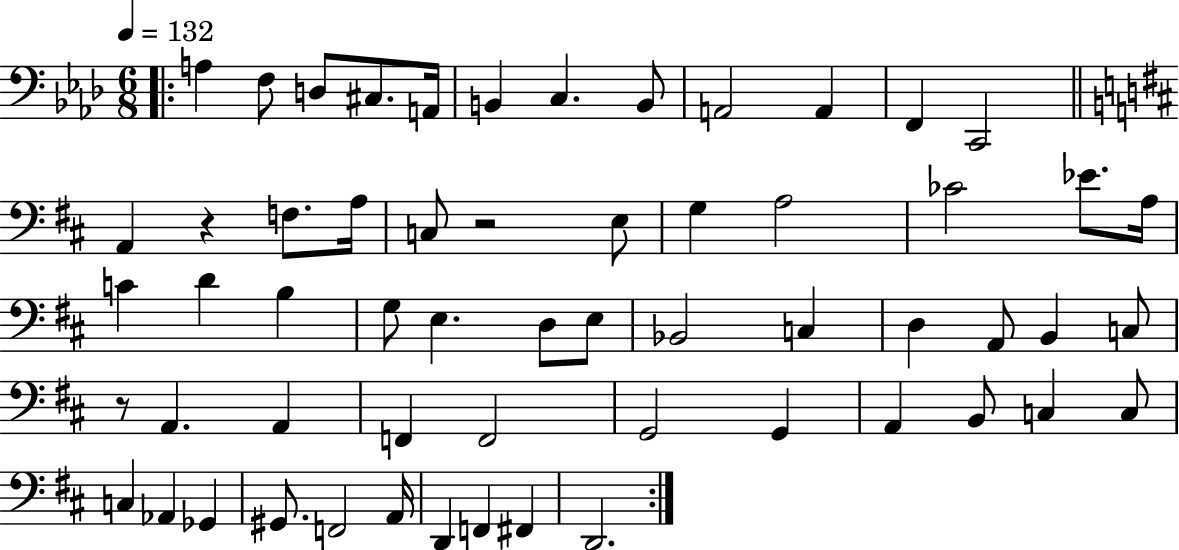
X:1
T:
M:6/8
L:1/8
Q:1/4=132
K:Ab clef=bass
|: =A,2 F, =D, ^C,3/2 =A,,/2 | =B,,2 C,3 =B,, | =A,,4 =A,,2 | F,,2 C,,4 ||
K:D clef=bass
A,,2 z2 =F,3/2 A,/2 | =C, z4 E, | G,2 A,4 | _C4 _E3/2 A,/2 |
=C2 D2 B,2 | G, E,3 D, E, | _B,,4 =C,2 | D,2 A,, B,,2 =C, |
z A,,3 A,,2 | =F,,2 =F,,4 | G,,4 G,,2 | A,,2 B,, =C,2 =C, |
=C,2 _A,,2 _G,,2 | ^G,,3/2 =F,,4 A,,/2 | D,,2 =F,,2 ^F,,2 | D,,6 :|